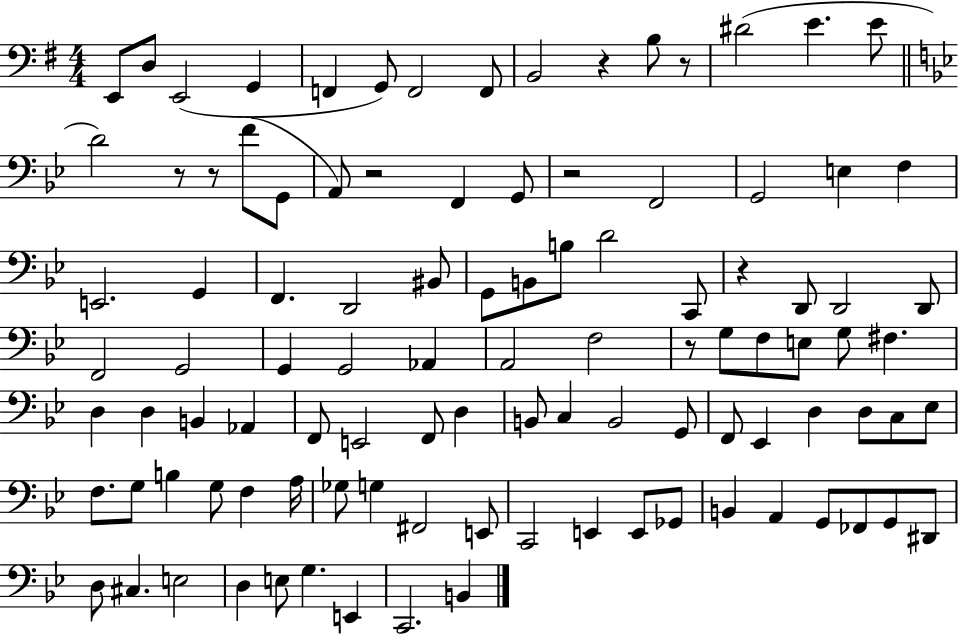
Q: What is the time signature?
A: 4/4